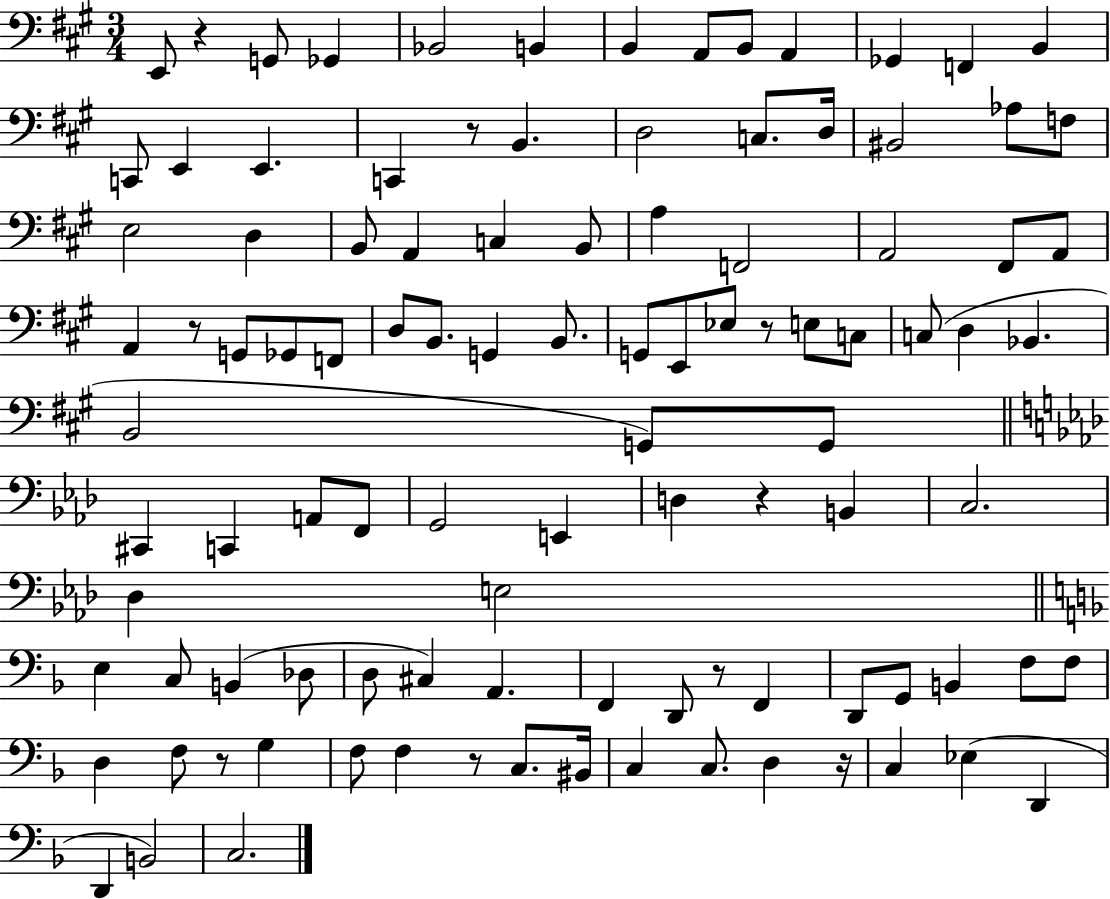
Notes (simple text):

E2/e R/q G2/e Gb2/q Bb2/h B2/q B2/q A2/e B2/e A2/q Gb2/q F2/q B2/q C2/e E2/q E2/q. C2/q R/e B2/q. D3/h C3/e. D3/s B#2/h Ab3/e F3/e E3/h D3/q B2/e A2/q C3/q B2/e A3/q F2/h A2/h F#2/e A2/e A2/q R/e G2/e Gb2/e F2/e D3/e B2/e. G2/q B2/e. G2/e E2/e Eb3/e R/e E3/e C3/e C3/e D3/q Bb2/q. B2/h G2/e G2/e C#2/q C2/q A2/e F2/e G2/h E2/q D3/q R/q B2/q C3/h. Db3/q E3/h E3/q C3/e B2/q Db3/e D3/e C#3/q A2/q. F2/q D2/e R/e F2/q D2/e G2/e B2/q F3/e F3/e D3/q F3/e R/e G3/q F3/e F3/q R/e C3/e. B#2/s C3/q C3/e. D3/q R/s C3/q Eb3/q D2/q D2/q B2/h C3/h.